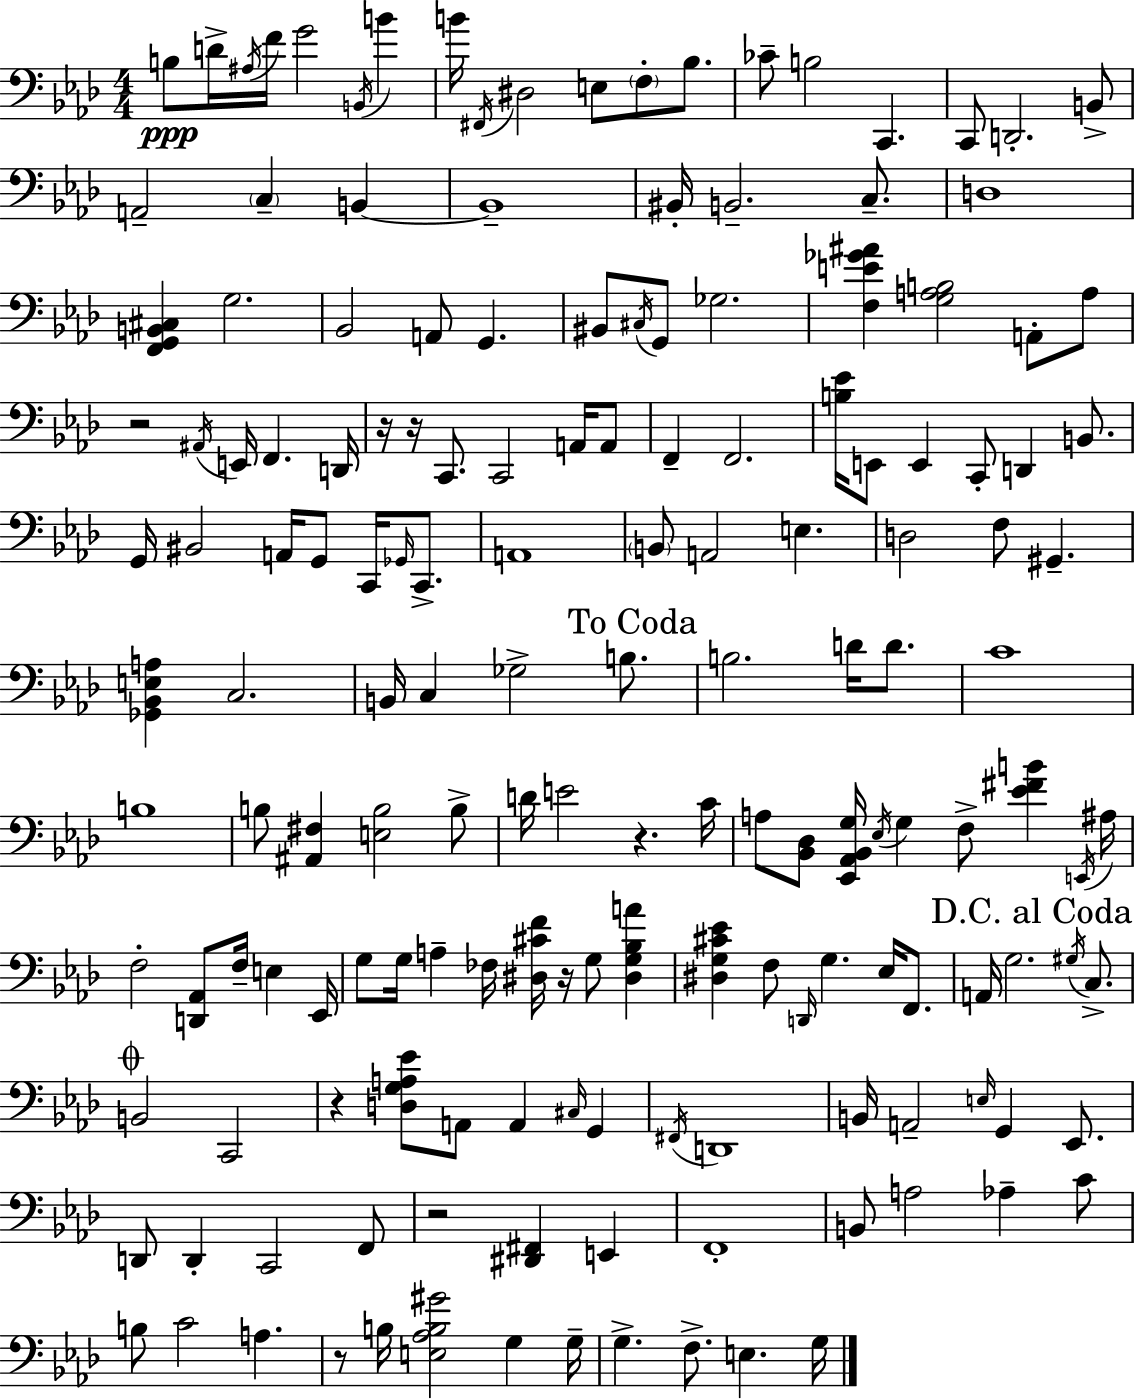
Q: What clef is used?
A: bass